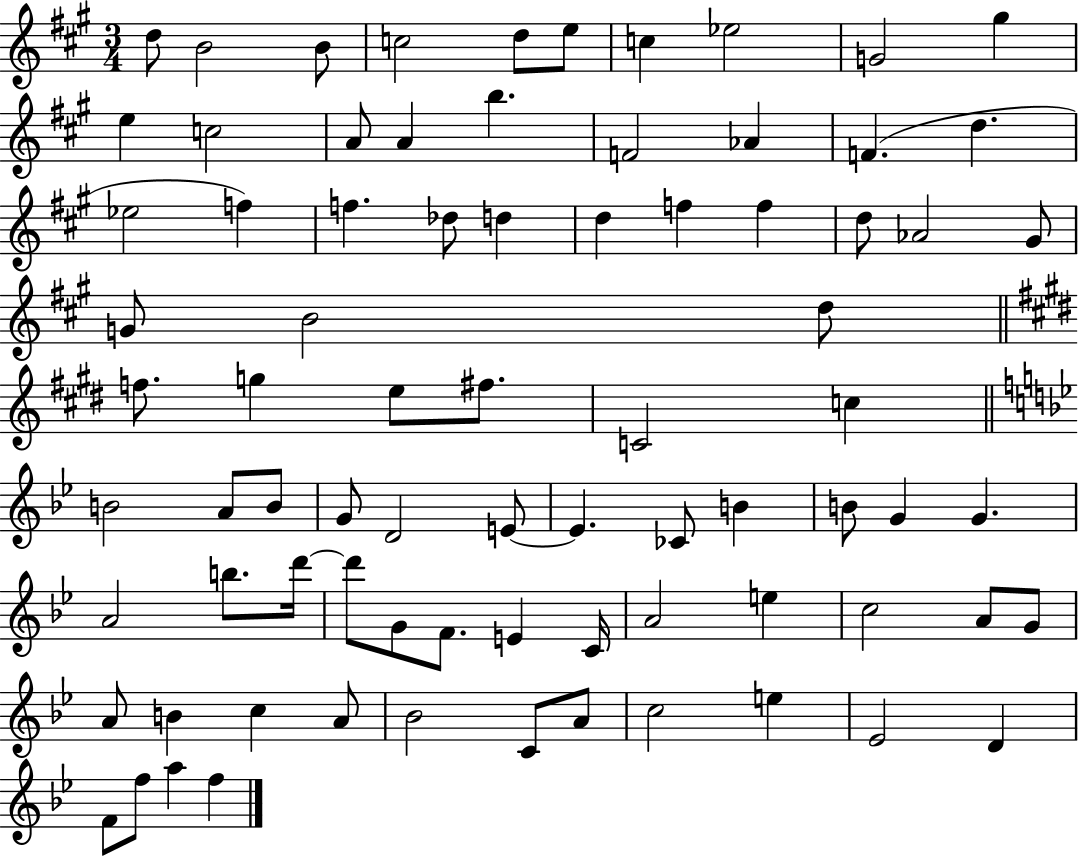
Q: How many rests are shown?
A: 0